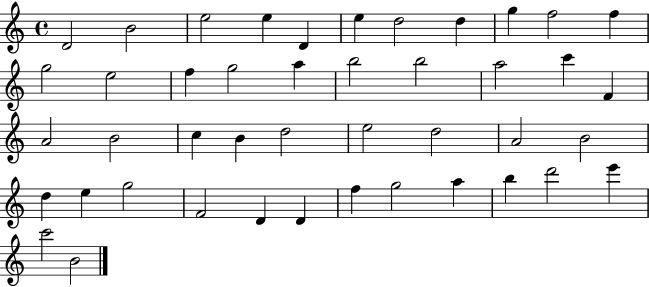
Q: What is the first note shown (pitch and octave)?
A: D4